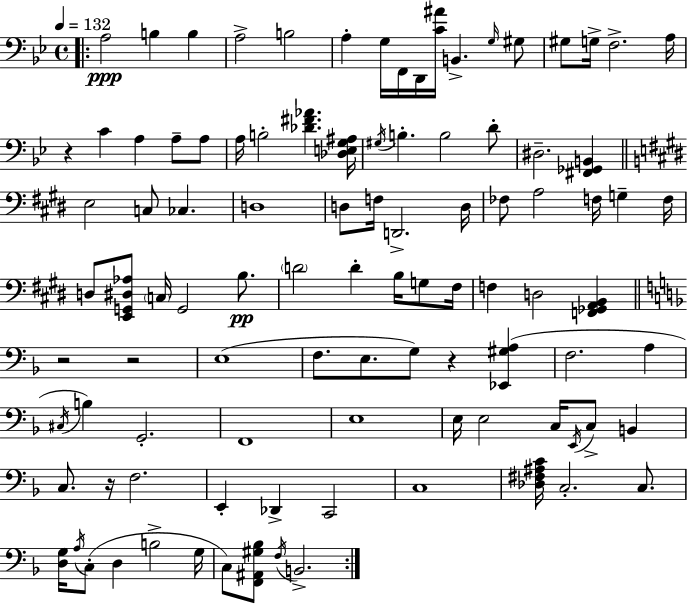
X:1
T:
M:C
L:1/8
Q:1/4=132
K:Gm clef=bass
|: !ppp!A,4 =B,2 =B,2 | !accent!A,4 =B,4 | .A,2 G,/2 F,,/2 D,,/2 [C^A]/2 !accent!=B,,3 {G,/2} ^G, | ^G, !accent!=G,/2 !accent!F,6 A,/2 |
z2 C2 A,2 !tenuto!A, A, | A,/2 .=B,4 [_D^F_A]3 [_D,=E,G,^A,]/2 | {/^G,/2} .=B,3 =B,4 .D | !tenuto!^D,6 [^F,,_G,,=B,,]2 ||
K:E clef=bass
E,4 =C, _C,3 | =D,8 | =D, =F,/2 !accent!=D,,6 =D,/2 | _F, A,4 =F,/2 !tenuto!=G,2 =F,/2 |
=D, [E,,=G,,^D,_A,] =C,/2 =G,,4 !pp!B,3/2 | =D4 .=D2 B,/2 =G, F,/2 | =F,2 =D,4 [=F,,_G,,A,,B,,]2 ||
K:F clef=bass
z4 z4 | (E,8 | F,3/2 E,3/2 G,) z2 ([_E,,^G,A,]2 | F,6 A,2 |
{/^C,/2} =B,2) .G,,6 | F,,8 | E,8 | E,/2 E,4 C,/2 {/E,,/2} !accent!C, =B,,2 |
C,3/2 z/2 F,6 | .E,,2 !accent!_D,,2 C,,4 | C,8 | [_D,^F,^A,C]/2 .C,6 C,3/2 |
[D,G,]/2 {/A,/2} (.C, D,2 !accent!=B,4 G,/2 | C,) [F,,^A,,^G,B,] {/F,/2} !accent!=B,,6 :|